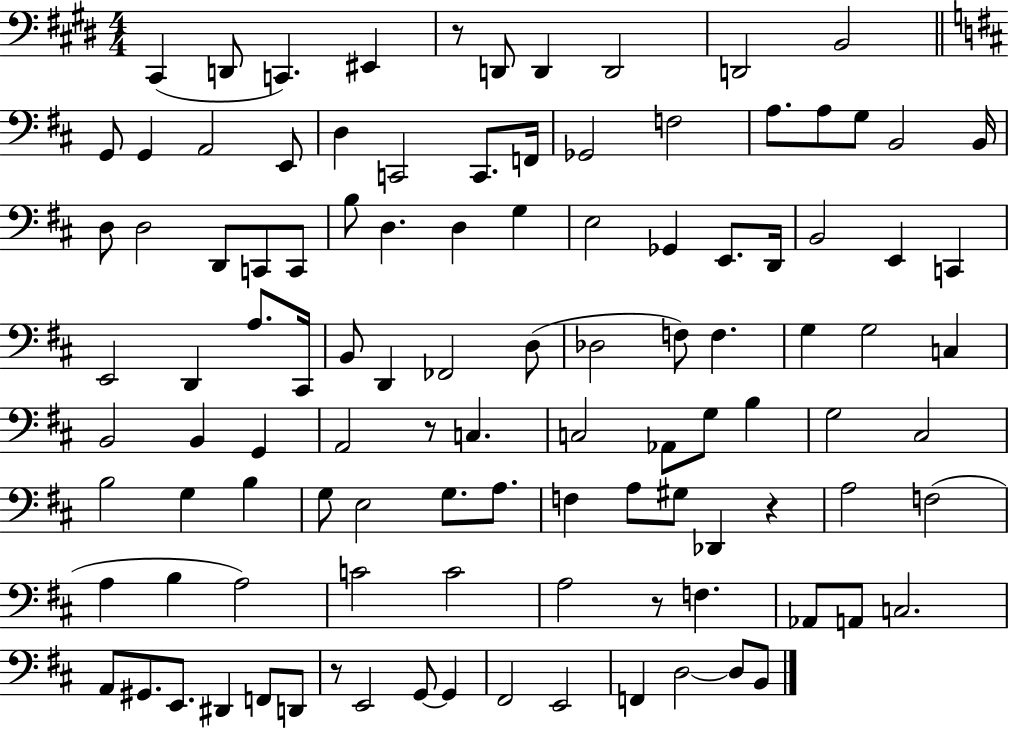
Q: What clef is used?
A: bass